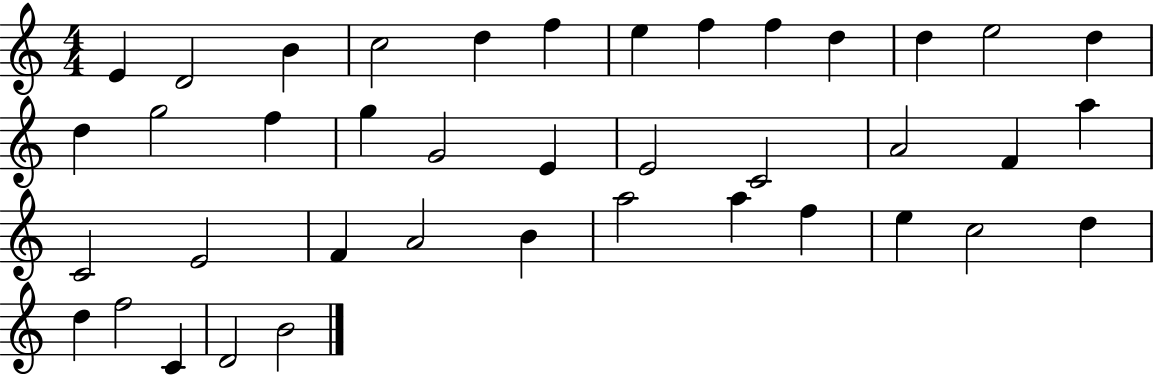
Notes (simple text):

E4/q D4/h B4/q C5/h D5/q F5/q E5/q F5/q F5/q D5/q D5/q E5/h D5/q D5/q G5/h F5/q G5/q G4/h E4/q E4/h C4/h A4/h F4/q A5/q C4/h E4/h F4/q A4/h B4/q A5/h A5/q F5/q E5/q C5/h D5/q D5/q F5/h C4/q D4/h B4/h